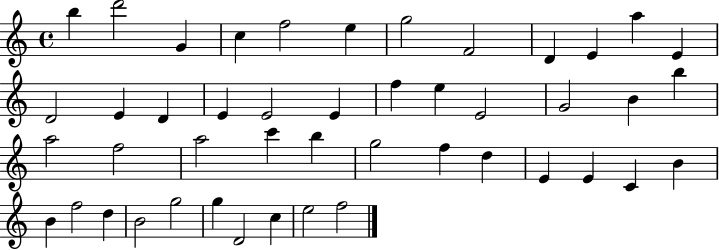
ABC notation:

X:1
T:
M:C
L:1/8
K:C
b2 d'4 G2 | c2 f4 e2 | g4 F4 | D2 E2 a2 E2 |
D4 E2 D2 | E2 E4 E2 | f2 e2 E4 | G4 B2 b2 |
a4 f4 | a4 c'2 b2 | g4 f2 d2 | E2 E2 C2 B2 |
B2 f4 d2 | B4 g4 | g2 D4 c2 | e4 f4 |]